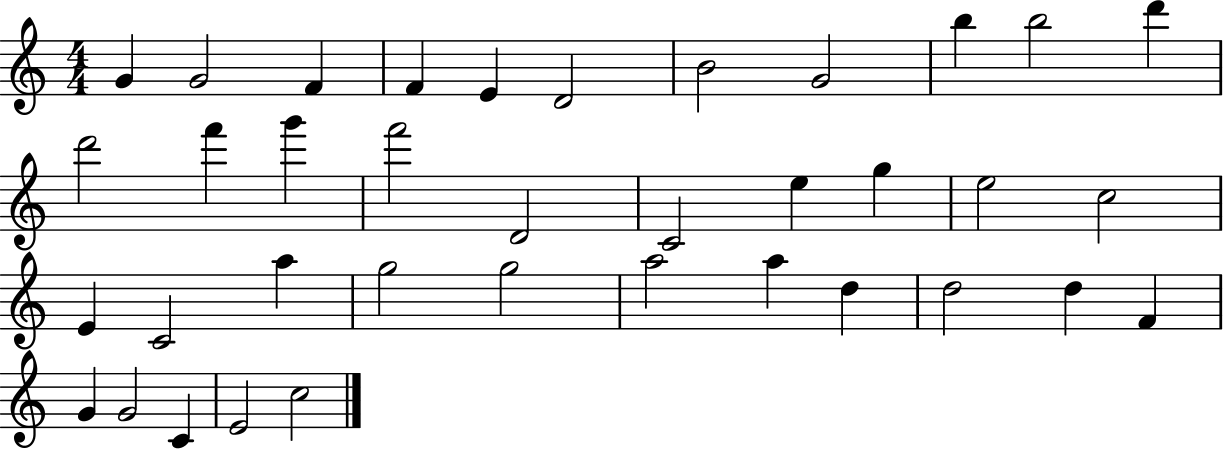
G4/q G4/h F4/q F4/q E4/q D4/h B4/h G4/h B5/q B5/h D6/q D6/h F6/q G6/q F6/h D4/h C4/h E5/q G5/q E5/h C5/h E4/q C4/h A5/q G5/h G5/h A5/h A5/q D5/q D5/h D5/q F4/q G4/q G4/h C4/q E4/h C5/h